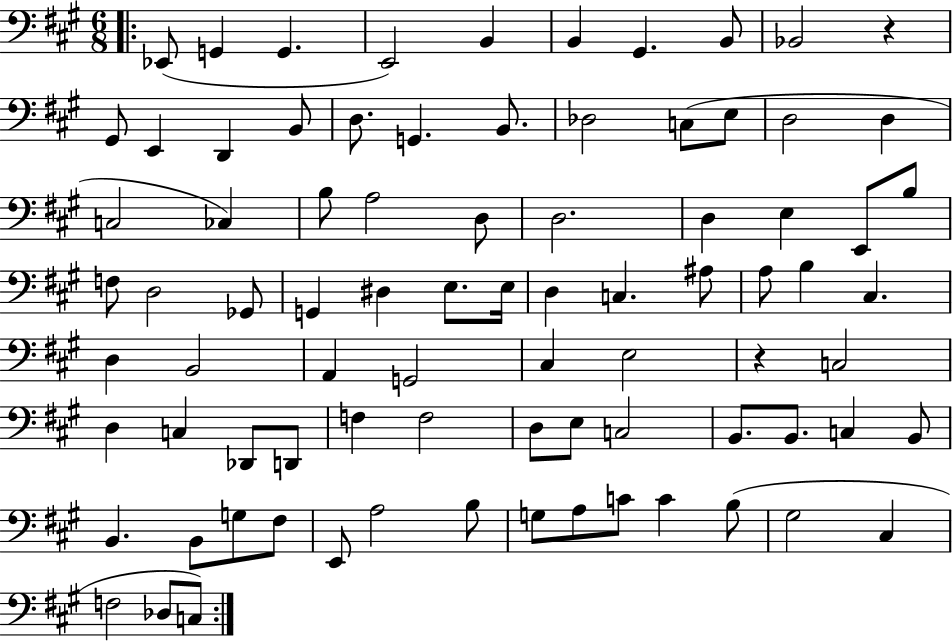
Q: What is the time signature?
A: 6/8